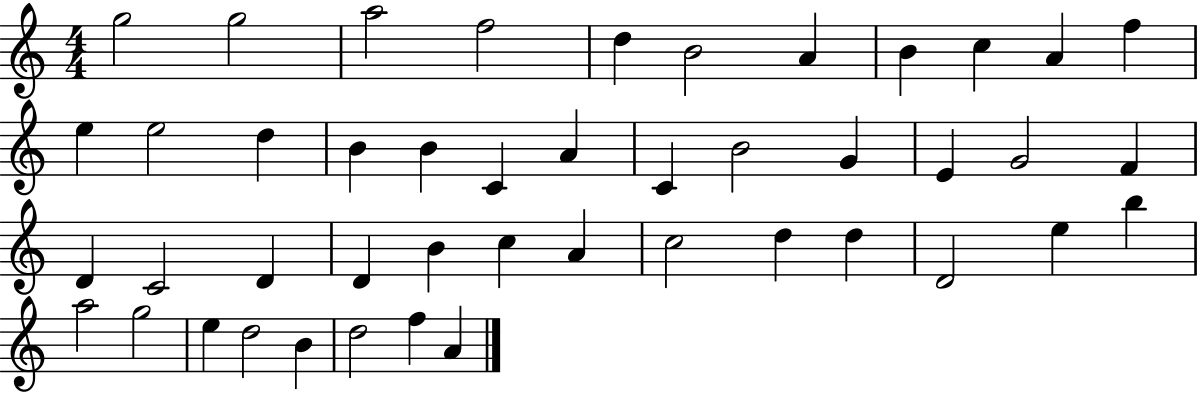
X:1
T:
M:4/4
L:1/8
K:C
g4 g4 | a4 f4 | d2 B4 A2 | B2 c2 A2 f2 |
e2 e4 d2 | B2 B2 C2 A2 | C2 B4 G2 | E2 G4 F2 |
D2 C4 D2 | D2 B2 c2 A2 | c4 d2 d2 | D4 e2 b2 |
a4 g4 | e2 d4 B2 | d4 f2 A2 |]